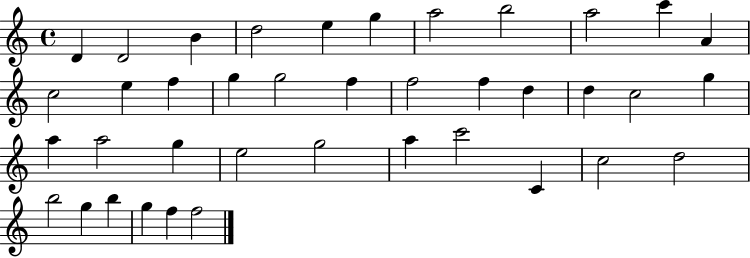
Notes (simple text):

D4/q D4/h B4/q D5/h E5/q G5/q A5/h B5/h A5/h C6/q A4/q C5/h E5/q F5/q G5/q G5/h F5/q F5/h F5/q D5/q D5/q C5/h G5/q A5/q A5/h G5/q E5/h G5/h A5/q C6/h C4/q C5/h D5/h B5/h G5/q B5/q G5/q F5/q F5/h